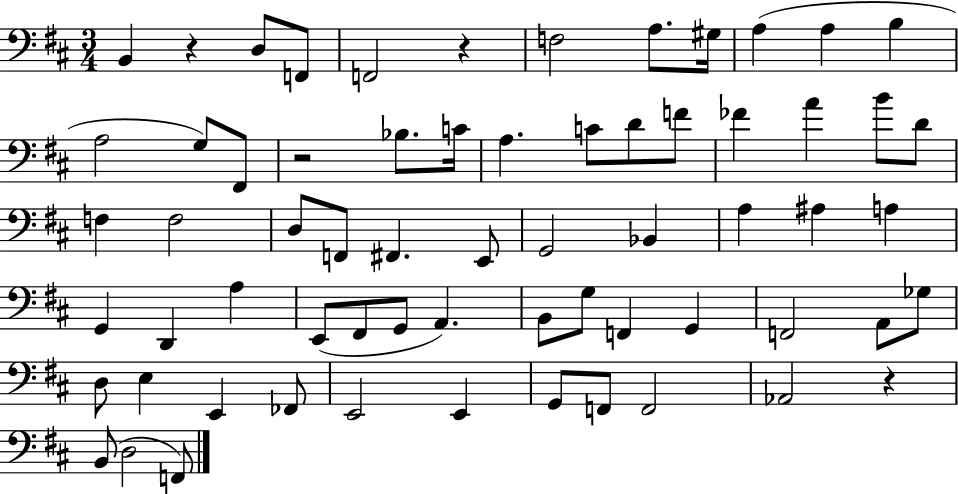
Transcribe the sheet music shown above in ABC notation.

X:1
T:
M:3/4
L:1/8
K:D clef=bass
B,,2 z2 D, =F,, | =F,,4 z2 | =F,4 A,3/2 ^G,/2 | (A,2 A,2 B,2 |
A,4 G,) F,, | z4 _B,3/2 =C/2 | A,3 =C D =F | _F2 A2 B D |
=F,2 =F,4 | D, =F,, ^F,,3 E,, | G,,4 _B,,2 | A,2 ^A,2 =A,2 |
G,,2 D,,2 A,2 | (E,, F,, G,, A,,3) | B,, G, =F,,2 G,,2 | =F,,4 A,, _G, |
D, E,2 E,,2 _F,, | E,,4 E,,2 | G,, =F,, =F,,4 | _A,,4 z2 |
(B,, D,4 =F,,) |]